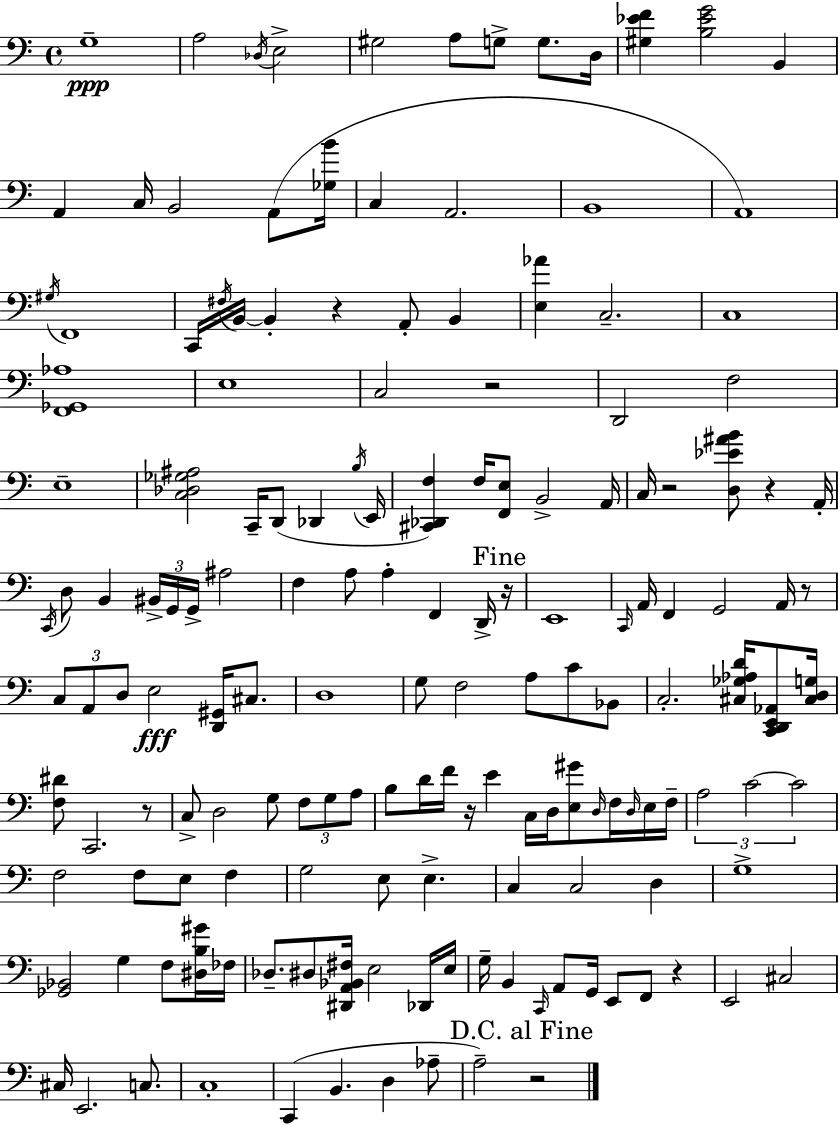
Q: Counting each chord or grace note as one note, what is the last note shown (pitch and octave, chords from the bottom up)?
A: A3